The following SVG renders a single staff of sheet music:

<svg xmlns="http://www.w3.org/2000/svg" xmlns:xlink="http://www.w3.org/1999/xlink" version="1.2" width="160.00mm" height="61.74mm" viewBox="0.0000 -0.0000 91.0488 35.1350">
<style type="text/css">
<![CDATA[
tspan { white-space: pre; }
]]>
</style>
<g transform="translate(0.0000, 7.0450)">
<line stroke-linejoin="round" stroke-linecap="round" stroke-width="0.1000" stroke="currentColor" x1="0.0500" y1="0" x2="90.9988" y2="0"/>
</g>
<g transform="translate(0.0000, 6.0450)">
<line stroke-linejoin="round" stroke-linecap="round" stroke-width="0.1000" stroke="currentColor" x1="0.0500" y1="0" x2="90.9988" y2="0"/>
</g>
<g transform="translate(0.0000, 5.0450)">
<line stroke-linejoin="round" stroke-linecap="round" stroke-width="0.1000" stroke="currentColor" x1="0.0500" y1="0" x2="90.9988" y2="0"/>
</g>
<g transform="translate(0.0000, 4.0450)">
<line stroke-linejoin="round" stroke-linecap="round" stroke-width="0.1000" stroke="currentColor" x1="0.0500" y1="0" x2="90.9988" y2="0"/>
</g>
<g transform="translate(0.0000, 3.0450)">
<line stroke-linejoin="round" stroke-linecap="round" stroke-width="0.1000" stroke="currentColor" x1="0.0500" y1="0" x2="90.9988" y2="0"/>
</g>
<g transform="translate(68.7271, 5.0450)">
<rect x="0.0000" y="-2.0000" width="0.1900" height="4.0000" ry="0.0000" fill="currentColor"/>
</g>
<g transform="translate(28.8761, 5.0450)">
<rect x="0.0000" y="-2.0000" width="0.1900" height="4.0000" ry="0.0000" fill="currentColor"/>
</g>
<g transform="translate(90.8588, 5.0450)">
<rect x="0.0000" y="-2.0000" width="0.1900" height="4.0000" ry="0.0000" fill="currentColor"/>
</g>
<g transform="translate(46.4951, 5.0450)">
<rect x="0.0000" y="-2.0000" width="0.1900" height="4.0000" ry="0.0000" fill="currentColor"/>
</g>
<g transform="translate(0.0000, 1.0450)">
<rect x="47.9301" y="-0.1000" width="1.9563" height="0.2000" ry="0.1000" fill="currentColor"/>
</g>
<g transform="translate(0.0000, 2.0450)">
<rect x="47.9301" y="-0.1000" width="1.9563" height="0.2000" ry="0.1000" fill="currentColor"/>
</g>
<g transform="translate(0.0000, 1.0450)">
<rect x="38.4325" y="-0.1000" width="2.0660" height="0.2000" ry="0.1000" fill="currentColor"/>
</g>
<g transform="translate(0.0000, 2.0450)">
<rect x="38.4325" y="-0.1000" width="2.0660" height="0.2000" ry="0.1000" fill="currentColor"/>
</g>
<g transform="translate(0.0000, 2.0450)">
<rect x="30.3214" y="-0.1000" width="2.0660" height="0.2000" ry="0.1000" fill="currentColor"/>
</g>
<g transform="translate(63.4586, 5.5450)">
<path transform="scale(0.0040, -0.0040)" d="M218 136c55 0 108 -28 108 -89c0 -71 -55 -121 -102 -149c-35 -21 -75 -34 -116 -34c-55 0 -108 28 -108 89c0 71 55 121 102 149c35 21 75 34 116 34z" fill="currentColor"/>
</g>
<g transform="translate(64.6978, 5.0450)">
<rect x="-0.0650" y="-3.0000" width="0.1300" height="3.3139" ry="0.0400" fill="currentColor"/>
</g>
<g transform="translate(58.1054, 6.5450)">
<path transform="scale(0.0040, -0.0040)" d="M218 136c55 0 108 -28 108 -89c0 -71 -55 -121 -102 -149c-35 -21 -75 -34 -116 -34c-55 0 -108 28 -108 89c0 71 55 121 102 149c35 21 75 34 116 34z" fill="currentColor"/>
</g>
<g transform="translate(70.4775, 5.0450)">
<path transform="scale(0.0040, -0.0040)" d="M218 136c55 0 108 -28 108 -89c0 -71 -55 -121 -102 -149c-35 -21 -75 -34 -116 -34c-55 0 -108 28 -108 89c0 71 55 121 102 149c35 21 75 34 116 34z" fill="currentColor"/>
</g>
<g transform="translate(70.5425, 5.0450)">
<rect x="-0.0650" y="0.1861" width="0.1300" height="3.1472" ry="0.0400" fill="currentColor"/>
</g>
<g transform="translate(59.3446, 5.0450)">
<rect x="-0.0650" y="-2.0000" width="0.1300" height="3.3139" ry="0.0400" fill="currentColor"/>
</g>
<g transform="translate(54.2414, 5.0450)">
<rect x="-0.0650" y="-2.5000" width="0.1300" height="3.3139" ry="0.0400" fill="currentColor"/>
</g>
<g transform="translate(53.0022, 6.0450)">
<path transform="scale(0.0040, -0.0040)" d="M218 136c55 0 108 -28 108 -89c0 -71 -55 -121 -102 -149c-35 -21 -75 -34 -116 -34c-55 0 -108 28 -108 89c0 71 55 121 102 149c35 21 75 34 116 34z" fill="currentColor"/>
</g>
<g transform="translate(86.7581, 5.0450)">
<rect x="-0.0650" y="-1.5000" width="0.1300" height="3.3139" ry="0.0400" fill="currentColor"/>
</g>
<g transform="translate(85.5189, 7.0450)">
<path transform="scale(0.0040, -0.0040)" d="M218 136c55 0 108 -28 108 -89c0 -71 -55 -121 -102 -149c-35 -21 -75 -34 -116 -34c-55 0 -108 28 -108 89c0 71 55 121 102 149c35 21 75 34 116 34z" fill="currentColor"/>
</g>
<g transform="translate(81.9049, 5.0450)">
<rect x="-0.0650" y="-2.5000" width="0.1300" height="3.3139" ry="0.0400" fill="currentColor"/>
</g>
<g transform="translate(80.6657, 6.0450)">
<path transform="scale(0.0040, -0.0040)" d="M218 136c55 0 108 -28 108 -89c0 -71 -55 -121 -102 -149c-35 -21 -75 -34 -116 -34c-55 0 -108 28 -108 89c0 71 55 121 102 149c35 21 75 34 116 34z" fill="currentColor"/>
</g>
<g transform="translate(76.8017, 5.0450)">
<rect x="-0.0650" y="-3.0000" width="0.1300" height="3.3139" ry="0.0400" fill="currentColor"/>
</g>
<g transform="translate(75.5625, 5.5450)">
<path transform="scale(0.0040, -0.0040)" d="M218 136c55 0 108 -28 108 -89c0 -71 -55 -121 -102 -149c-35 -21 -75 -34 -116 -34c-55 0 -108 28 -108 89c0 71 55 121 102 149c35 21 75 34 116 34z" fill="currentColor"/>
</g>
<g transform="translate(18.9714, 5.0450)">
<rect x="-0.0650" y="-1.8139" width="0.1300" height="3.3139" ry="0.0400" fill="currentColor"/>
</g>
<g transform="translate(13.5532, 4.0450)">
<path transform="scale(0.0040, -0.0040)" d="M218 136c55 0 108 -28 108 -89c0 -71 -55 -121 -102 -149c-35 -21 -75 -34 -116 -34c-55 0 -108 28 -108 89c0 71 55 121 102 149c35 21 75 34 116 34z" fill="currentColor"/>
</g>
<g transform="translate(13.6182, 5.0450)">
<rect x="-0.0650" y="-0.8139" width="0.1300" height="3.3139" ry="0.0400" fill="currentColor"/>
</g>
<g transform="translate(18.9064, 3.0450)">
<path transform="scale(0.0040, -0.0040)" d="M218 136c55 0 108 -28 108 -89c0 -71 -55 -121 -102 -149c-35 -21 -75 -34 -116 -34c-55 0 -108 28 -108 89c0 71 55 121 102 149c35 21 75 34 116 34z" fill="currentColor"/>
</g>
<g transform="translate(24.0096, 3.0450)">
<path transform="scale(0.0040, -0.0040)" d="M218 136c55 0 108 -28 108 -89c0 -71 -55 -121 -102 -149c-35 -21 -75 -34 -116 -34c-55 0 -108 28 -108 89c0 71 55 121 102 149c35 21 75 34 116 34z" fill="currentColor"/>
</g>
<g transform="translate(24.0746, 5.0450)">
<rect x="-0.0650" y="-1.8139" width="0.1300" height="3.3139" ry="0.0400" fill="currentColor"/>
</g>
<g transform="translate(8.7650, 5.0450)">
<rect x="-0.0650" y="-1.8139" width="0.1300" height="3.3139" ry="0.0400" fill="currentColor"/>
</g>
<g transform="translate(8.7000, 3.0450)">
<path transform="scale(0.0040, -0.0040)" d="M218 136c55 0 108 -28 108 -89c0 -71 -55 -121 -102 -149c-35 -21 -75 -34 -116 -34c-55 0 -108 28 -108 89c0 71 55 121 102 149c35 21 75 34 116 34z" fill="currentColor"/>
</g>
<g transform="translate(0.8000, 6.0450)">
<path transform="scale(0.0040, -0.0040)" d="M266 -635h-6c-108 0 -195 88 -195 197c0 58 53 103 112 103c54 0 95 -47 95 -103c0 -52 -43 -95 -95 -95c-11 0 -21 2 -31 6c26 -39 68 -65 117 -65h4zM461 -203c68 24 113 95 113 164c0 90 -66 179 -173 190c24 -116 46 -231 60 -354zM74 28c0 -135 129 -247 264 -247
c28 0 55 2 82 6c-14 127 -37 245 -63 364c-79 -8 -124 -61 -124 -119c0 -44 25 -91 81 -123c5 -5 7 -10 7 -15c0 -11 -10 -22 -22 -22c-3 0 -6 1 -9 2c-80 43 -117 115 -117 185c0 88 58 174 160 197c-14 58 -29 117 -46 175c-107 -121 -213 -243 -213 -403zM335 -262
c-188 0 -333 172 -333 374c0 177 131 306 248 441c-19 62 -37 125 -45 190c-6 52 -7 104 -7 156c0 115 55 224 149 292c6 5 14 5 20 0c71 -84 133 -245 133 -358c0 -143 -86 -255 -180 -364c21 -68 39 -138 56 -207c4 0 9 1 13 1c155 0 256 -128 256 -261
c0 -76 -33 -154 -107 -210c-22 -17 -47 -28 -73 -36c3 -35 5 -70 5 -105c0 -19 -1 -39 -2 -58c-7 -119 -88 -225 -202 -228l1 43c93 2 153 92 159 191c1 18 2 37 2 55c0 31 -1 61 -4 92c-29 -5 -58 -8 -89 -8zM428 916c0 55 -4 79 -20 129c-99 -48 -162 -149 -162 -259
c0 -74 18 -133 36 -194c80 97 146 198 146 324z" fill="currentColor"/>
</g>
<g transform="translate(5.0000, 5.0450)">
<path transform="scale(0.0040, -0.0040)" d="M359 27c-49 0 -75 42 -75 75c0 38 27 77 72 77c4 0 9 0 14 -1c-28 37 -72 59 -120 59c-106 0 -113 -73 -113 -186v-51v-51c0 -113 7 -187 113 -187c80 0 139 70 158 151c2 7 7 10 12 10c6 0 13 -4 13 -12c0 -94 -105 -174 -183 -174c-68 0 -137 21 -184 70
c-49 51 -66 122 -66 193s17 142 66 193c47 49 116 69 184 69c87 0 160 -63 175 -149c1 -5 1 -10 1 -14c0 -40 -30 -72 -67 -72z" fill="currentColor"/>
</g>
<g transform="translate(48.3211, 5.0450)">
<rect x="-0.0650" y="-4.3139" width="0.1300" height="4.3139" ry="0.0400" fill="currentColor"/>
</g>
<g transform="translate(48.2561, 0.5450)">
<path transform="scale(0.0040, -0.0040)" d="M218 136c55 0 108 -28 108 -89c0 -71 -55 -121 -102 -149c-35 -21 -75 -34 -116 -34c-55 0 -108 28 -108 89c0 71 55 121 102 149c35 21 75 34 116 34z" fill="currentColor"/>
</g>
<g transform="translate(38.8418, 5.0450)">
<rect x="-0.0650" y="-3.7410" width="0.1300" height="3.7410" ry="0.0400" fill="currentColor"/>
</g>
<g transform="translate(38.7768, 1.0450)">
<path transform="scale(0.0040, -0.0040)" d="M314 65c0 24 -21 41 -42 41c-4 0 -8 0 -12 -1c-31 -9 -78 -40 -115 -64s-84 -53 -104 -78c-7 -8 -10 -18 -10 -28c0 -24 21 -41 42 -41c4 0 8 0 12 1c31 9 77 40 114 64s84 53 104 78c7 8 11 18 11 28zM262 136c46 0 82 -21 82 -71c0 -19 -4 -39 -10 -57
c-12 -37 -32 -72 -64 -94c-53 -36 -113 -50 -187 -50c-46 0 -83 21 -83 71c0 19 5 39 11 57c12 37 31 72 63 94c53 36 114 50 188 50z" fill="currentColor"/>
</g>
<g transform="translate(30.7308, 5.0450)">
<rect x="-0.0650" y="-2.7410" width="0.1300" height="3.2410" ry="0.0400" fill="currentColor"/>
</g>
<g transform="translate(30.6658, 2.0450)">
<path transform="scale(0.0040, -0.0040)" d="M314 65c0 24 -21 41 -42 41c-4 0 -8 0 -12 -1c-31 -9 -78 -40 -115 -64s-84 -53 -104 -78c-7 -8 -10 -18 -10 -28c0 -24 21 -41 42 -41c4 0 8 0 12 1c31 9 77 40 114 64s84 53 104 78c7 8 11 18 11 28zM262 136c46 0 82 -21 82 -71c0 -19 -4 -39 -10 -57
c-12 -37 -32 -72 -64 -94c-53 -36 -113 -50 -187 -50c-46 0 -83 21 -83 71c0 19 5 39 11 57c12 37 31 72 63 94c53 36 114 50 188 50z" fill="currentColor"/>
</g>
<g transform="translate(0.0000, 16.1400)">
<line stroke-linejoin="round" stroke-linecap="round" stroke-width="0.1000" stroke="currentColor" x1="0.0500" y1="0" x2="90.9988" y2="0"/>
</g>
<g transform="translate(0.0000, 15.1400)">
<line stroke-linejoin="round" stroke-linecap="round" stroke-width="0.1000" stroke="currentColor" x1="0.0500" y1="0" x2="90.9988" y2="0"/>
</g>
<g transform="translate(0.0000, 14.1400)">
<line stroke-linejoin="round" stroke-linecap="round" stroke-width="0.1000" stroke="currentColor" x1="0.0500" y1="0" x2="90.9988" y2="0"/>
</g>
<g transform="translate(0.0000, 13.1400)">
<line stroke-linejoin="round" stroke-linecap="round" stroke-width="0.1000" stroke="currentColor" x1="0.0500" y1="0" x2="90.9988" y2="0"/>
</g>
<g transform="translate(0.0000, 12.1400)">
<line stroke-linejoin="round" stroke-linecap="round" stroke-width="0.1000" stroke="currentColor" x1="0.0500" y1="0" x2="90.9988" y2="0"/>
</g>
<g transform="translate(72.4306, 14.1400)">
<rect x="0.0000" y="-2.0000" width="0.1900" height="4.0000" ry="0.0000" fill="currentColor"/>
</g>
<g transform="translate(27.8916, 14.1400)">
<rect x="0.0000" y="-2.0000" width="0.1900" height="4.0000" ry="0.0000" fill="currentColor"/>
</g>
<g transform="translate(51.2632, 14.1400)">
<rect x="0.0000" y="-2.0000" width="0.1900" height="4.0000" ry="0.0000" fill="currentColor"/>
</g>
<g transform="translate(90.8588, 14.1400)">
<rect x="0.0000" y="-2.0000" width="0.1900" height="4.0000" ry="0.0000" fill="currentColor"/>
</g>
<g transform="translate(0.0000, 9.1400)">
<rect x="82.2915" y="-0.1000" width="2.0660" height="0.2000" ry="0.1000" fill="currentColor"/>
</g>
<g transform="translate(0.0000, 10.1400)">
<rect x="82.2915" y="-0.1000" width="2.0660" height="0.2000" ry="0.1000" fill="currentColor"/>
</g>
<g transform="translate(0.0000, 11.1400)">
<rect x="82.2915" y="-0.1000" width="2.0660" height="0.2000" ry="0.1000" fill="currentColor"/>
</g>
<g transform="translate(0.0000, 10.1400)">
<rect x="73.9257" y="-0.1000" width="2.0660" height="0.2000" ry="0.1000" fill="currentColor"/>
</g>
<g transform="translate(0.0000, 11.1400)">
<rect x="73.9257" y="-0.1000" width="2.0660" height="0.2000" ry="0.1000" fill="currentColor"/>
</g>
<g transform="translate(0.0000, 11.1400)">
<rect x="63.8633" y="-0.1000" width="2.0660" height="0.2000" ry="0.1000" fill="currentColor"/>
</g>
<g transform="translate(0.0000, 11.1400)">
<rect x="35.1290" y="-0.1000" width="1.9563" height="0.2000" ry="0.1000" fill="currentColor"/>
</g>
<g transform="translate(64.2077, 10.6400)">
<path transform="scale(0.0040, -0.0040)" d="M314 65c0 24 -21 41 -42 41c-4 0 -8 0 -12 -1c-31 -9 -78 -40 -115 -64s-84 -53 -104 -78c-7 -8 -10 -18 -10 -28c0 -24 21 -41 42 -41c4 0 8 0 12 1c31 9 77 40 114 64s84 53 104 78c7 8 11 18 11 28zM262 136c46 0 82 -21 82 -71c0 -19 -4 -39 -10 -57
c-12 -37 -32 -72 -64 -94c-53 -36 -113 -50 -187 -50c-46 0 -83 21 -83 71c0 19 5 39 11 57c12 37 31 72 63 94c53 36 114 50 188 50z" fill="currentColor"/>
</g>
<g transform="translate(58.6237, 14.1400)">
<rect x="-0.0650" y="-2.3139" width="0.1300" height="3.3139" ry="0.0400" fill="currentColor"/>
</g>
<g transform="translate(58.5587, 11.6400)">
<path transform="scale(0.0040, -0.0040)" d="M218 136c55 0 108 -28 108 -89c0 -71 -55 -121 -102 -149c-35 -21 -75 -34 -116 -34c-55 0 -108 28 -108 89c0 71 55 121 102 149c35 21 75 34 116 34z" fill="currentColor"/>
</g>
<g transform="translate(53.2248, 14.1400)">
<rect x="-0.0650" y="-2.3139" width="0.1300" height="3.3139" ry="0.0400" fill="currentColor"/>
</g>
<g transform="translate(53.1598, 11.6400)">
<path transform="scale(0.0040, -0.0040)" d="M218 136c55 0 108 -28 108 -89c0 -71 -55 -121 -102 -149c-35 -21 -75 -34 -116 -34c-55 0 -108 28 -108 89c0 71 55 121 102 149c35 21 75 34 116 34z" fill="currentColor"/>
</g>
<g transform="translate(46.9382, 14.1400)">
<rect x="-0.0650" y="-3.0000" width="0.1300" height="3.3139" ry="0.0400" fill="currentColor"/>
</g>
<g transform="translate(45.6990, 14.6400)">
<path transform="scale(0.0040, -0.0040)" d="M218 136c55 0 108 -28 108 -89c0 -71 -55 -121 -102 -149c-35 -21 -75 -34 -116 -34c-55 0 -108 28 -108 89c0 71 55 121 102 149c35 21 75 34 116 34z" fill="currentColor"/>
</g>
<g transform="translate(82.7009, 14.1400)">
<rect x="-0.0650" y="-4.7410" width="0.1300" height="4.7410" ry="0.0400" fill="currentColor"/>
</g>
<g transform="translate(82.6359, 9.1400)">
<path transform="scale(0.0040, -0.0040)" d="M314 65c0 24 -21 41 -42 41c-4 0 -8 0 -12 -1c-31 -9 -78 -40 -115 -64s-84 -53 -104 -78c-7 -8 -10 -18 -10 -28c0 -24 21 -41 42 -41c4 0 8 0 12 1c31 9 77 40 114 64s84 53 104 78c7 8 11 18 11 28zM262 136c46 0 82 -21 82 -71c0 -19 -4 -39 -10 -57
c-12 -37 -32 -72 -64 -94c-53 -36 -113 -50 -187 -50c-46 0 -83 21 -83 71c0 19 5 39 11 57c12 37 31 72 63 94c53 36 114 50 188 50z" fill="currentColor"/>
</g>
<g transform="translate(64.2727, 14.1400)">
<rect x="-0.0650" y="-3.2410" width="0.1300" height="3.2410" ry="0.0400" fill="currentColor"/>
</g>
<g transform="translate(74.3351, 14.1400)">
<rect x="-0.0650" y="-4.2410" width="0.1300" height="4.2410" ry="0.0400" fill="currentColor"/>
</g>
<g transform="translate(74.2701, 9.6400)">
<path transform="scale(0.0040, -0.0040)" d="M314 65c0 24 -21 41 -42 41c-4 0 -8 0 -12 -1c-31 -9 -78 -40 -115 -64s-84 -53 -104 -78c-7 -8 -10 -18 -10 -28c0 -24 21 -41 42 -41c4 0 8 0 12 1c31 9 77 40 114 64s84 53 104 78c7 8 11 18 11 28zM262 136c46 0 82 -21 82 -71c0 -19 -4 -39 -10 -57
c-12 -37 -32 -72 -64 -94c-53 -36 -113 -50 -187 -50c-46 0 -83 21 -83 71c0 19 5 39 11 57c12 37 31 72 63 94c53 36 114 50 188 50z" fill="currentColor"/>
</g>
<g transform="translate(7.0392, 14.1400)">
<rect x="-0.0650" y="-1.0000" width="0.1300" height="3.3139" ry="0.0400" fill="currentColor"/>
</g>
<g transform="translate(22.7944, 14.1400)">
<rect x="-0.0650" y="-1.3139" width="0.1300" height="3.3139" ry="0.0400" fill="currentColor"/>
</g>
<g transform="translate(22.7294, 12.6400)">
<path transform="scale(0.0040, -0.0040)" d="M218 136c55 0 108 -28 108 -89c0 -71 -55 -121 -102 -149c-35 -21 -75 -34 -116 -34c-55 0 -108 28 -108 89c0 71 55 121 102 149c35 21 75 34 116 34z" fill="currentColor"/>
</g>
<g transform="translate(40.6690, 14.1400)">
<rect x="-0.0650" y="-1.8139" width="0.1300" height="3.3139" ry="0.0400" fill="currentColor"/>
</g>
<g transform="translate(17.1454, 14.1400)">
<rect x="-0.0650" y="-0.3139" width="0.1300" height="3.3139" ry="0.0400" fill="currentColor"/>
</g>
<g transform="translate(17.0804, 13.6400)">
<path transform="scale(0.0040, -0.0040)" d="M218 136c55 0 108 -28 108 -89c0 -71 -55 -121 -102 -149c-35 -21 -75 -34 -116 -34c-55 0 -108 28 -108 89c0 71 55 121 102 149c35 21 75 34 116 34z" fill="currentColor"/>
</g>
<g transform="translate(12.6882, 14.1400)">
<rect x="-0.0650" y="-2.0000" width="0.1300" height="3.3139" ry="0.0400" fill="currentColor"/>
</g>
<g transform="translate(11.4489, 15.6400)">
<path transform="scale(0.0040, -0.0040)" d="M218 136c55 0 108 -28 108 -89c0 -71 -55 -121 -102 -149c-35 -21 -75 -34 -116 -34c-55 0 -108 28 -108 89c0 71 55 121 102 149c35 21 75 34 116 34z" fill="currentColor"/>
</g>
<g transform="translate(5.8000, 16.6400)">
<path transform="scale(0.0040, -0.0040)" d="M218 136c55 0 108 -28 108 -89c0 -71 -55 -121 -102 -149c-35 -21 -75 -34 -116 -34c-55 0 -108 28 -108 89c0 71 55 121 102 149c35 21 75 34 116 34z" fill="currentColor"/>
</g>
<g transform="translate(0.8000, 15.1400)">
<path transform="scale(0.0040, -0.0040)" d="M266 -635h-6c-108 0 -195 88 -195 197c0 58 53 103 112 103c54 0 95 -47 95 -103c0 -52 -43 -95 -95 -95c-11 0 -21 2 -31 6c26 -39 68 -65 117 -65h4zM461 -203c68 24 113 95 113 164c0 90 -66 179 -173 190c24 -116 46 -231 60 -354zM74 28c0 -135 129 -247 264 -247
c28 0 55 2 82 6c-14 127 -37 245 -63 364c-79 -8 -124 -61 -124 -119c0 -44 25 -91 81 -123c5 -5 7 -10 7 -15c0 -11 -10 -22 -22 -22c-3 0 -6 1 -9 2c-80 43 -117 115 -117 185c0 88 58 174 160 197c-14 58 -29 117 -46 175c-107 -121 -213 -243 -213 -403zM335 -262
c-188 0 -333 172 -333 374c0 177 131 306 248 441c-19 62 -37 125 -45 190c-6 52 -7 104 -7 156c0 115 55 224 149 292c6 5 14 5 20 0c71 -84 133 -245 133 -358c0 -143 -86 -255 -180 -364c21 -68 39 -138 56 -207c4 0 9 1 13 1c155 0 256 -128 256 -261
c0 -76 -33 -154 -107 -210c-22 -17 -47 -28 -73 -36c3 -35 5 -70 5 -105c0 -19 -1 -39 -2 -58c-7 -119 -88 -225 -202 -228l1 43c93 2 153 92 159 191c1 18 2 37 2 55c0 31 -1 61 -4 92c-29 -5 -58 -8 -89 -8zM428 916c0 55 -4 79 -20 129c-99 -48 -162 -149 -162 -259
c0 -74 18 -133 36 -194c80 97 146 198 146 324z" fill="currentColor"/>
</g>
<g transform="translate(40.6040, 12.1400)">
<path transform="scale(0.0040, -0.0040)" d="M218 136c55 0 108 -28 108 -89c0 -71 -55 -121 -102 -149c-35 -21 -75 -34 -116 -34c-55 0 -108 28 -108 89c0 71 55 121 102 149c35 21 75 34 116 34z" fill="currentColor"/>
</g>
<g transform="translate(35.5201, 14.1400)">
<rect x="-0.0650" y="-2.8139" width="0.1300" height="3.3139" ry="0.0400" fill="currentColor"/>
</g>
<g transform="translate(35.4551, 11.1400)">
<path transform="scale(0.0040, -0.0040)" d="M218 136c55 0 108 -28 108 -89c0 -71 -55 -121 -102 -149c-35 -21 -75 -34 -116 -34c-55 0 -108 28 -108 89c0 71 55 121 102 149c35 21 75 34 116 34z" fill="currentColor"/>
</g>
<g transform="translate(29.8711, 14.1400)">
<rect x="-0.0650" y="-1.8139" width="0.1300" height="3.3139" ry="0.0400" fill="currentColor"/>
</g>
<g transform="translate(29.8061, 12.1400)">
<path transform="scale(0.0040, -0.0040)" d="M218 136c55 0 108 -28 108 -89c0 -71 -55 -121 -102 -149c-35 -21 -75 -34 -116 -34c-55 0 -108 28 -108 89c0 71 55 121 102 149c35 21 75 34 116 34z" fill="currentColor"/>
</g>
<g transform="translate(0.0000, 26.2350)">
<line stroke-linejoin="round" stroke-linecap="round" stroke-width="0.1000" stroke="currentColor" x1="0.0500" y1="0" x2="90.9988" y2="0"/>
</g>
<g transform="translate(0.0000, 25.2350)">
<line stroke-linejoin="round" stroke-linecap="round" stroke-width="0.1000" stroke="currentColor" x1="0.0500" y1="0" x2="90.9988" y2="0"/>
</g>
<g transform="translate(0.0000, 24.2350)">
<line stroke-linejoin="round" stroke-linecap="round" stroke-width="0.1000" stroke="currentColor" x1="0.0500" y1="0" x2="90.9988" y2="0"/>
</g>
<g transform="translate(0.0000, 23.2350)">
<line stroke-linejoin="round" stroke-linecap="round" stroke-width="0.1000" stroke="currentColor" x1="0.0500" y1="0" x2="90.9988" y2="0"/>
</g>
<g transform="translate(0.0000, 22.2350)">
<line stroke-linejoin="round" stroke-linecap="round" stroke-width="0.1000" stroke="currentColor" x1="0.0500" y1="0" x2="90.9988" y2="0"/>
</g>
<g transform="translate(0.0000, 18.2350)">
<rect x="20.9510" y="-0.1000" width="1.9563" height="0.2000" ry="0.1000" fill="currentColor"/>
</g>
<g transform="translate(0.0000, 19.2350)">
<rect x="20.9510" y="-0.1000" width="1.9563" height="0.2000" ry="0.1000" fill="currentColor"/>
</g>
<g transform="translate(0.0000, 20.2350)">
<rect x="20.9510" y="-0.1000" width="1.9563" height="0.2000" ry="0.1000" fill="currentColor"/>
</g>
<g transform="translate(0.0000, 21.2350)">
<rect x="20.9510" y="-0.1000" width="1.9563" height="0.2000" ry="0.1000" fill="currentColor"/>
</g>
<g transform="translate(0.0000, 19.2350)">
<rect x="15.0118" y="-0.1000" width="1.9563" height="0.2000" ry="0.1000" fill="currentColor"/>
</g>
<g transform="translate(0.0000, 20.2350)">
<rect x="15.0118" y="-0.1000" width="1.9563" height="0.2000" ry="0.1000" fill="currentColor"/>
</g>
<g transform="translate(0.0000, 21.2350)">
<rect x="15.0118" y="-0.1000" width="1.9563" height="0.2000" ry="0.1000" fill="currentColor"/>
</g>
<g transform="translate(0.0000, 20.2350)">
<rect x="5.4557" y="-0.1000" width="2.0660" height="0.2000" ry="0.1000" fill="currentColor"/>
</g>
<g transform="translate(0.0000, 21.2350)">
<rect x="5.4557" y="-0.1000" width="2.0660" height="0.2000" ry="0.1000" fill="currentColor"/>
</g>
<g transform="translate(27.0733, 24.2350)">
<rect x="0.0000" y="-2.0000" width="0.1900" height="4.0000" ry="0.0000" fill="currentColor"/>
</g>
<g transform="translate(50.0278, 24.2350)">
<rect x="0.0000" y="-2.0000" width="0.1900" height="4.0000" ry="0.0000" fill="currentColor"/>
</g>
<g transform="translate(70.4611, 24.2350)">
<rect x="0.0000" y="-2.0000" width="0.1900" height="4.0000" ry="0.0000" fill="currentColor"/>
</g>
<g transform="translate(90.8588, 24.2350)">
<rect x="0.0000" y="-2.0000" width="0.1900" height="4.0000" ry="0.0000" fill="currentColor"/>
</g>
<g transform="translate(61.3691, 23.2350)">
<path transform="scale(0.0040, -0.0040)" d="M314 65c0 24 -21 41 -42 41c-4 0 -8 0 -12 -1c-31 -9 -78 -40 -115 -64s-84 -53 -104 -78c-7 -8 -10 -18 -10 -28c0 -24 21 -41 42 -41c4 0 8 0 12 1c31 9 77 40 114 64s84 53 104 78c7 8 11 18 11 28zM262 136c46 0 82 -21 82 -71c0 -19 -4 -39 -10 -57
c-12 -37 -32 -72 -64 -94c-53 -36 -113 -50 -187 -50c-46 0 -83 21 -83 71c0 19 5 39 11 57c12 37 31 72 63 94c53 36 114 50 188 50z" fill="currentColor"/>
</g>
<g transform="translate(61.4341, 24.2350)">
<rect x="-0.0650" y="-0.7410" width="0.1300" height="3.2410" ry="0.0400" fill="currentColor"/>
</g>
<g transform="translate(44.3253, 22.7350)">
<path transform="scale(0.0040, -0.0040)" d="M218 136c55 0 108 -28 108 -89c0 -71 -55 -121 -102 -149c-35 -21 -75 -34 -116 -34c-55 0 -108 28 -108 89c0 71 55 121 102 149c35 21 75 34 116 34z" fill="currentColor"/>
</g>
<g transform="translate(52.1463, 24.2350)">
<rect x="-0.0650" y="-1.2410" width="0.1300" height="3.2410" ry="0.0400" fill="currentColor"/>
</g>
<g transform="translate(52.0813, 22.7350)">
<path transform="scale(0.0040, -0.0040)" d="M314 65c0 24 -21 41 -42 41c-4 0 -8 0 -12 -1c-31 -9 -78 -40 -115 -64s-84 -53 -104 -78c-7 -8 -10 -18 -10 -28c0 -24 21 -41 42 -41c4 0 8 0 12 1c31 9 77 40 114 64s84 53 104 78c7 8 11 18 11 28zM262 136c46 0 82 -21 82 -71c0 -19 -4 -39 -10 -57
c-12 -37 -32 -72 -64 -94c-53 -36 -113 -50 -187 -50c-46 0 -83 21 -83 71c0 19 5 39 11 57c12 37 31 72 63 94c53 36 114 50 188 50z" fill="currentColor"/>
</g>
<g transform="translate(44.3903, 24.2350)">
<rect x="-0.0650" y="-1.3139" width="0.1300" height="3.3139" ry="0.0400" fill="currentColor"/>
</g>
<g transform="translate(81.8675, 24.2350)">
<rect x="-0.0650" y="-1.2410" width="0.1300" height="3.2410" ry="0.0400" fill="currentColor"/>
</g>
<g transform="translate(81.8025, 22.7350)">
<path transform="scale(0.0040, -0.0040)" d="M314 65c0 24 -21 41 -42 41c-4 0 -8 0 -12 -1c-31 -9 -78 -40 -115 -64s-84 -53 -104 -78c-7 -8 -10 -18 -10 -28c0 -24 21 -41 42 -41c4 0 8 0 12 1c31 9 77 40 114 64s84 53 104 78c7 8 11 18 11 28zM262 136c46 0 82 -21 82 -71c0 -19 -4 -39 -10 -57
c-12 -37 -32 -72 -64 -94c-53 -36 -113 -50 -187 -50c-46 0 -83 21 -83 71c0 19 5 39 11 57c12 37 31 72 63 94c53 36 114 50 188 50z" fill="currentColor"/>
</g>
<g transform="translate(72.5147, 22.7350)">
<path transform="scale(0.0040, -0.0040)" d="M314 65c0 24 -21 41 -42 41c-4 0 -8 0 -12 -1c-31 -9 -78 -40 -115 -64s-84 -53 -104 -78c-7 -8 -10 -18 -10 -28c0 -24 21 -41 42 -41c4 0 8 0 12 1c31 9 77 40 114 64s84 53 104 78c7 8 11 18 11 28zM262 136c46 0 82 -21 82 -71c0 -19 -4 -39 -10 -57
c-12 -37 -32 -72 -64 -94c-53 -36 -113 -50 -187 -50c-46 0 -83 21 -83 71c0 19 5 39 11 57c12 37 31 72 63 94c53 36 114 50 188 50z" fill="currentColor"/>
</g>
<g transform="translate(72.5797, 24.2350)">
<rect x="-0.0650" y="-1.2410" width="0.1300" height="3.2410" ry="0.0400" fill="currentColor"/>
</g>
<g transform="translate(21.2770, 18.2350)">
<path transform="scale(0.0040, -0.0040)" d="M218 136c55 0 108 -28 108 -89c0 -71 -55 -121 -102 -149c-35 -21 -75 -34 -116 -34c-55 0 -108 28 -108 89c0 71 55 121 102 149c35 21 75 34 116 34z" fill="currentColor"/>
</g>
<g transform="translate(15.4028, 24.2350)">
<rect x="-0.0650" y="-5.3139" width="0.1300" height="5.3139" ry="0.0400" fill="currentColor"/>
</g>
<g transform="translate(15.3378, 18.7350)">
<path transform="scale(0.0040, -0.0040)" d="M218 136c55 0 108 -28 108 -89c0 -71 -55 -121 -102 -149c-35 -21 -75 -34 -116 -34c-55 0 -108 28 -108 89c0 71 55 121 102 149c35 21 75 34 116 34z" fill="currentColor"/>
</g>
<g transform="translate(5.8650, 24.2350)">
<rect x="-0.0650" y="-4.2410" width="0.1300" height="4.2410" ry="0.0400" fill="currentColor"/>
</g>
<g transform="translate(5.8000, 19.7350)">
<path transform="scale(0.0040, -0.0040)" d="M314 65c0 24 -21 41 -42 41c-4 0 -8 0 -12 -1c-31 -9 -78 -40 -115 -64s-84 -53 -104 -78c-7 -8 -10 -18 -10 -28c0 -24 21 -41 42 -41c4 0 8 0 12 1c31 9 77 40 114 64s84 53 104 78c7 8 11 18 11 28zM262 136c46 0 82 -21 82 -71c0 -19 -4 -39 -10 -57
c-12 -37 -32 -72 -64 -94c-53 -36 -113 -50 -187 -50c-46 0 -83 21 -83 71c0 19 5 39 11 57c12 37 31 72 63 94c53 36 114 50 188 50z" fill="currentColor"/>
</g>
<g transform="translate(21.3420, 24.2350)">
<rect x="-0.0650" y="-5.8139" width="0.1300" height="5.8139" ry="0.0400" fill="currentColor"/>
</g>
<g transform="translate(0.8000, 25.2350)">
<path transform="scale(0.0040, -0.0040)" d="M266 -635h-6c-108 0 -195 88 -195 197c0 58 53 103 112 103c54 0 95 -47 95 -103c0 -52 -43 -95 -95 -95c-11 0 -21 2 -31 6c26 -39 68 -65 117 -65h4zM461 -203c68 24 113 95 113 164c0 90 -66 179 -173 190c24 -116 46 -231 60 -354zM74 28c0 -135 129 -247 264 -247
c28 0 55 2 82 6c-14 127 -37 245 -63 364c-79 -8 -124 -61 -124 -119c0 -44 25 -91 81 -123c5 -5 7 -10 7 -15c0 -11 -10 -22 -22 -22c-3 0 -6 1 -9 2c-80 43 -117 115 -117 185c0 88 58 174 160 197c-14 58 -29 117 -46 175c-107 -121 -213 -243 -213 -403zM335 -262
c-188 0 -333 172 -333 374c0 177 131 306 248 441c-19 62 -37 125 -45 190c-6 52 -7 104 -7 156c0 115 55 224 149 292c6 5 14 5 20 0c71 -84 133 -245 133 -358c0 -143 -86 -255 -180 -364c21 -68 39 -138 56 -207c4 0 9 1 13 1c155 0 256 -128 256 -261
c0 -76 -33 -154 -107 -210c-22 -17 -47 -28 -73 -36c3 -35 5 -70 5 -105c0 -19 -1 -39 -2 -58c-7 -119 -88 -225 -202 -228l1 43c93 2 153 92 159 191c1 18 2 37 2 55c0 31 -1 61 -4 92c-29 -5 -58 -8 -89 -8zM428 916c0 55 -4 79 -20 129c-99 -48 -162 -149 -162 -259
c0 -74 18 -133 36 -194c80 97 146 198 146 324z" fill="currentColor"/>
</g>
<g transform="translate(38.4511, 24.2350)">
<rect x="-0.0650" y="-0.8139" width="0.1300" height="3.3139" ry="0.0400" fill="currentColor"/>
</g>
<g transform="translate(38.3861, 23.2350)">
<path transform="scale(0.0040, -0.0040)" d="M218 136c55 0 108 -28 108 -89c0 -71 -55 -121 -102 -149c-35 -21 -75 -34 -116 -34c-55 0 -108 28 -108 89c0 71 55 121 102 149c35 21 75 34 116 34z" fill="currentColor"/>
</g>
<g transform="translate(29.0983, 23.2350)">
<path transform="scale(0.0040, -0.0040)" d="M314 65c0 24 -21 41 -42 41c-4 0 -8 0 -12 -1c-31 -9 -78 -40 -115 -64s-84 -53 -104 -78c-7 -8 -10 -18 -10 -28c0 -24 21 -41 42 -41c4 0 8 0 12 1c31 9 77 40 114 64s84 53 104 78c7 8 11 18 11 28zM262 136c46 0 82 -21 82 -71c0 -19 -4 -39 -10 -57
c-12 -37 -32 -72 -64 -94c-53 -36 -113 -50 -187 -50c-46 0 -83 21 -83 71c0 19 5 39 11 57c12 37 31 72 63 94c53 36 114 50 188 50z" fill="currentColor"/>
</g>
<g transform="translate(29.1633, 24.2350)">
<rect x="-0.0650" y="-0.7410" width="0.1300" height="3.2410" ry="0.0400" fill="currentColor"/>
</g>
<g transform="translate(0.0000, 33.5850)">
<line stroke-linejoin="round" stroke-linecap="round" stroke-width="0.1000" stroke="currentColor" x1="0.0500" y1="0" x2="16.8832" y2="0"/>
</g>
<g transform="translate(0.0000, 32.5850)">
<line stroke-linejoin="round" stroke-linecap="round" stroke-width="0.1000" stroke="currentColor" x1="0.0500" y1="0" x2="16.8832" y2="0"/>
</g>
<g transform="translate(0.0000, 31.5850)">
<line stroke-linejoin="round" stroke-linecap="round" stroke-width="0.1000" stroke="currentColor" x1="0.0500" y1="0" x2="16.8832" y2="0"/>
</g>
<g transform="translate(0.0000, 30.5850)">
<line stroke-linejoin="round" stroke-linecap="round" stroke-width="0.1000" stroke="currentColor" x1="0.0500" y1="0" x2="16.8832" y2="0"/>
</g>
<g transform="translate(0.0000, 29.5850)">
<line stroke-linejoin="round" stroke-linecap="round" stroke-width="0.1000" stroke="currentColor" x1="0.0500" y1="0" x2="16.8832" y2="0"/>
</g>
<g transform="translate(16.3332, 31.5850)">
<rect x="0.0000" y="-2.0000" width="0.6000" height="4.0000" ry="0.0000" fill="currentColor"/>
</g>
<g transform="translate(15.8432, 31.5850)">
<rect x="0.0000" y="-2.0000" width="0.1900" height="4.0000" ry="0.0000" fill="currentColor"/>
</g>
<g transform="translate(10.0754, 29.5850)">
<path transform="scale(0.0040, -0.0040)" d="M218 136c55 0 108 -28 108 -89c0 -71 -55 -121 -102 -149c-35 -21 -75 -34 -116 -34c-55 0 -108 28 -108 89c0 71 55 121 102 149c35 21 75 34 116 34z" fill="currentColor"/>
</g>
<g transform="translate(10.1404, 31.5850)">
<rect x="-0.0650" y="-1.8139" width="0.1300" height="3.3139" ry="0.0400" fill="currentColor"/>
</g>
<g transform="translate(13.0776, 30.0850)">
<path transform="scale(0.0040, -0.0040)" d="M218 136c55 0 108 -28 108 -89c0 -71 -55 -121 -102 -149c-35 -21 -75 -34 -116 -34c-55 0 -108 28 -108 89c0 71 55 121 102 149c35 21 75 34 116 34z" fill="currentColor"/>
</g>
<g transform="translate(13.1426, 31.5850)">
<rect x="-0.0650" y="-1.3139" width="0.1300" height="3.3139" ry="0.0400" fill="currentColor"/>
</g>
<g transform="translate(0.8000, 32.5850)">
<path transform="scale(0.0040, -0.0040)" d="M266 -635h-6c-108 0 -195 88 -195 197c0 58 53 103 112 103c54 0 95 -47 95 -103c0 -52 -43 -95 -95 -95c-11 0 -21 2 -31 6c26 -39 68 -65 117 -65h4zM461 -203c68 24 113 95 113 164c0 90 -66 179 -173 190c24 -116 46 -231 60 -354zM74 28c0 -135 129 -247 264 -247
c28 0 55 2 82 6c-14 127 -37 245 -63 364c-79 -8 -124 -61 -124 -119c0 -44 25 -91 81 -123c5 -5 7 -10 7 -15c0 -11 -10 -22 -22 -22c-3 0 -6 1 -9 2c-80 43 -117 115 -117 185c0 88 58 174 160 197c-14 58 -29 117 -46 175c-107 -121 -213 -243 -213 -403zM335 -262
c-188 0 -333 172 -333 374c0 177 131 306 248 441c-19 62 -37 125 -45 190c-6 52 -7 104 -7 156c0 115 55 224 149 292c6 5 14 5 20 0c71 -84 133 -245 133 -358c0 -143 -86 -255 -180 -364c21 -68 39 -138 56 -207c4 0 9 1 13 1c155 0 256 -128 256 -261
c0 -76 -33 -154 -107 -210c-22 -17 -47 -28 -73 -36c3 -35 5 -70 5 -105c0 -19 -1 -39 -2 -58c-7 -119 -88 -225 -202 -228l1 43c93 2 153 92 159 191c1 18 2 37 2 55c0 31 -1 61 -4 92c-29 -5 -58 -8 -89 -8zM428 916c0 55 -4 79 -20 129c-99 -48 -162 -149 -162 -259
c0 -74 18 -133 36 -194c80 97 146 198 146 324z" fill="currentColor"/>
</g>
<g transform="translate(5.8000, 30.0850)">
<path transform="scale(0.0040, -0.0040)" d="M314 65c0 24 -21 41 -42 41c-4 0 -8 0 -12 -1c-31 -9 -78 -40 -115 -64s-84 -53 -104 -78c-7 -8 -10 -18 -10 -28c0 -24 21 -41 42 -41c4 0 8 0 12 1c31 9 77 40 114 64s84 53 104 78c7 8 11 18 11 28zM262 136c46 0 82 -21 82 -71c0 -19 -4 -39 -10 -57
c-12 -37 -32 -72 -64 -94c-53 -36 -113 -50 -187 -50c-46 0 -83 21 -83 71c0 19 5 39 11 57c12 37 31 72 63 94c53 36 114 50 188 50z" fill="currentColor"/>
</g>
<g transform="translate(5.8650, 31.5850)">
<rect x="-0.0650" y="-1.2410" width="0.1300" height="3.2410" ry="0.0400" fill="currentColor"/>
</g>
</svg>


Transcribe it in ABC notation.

X:1
T:
M:C
L:1/8
K:C
f2 d2 f2 f2 | a4 c'4 | d'2 G2 F2 A2 | B2 A2 G2 E2 |
D2 F2 c2 e2 | f2 a2 f2 A2 | g2 g2 b4 | d'4 e'4 |
d'4 f'2 g'2 | d4 d2 e2 | e4 d4 | e4 e4 |
e4 f2 e2 |]